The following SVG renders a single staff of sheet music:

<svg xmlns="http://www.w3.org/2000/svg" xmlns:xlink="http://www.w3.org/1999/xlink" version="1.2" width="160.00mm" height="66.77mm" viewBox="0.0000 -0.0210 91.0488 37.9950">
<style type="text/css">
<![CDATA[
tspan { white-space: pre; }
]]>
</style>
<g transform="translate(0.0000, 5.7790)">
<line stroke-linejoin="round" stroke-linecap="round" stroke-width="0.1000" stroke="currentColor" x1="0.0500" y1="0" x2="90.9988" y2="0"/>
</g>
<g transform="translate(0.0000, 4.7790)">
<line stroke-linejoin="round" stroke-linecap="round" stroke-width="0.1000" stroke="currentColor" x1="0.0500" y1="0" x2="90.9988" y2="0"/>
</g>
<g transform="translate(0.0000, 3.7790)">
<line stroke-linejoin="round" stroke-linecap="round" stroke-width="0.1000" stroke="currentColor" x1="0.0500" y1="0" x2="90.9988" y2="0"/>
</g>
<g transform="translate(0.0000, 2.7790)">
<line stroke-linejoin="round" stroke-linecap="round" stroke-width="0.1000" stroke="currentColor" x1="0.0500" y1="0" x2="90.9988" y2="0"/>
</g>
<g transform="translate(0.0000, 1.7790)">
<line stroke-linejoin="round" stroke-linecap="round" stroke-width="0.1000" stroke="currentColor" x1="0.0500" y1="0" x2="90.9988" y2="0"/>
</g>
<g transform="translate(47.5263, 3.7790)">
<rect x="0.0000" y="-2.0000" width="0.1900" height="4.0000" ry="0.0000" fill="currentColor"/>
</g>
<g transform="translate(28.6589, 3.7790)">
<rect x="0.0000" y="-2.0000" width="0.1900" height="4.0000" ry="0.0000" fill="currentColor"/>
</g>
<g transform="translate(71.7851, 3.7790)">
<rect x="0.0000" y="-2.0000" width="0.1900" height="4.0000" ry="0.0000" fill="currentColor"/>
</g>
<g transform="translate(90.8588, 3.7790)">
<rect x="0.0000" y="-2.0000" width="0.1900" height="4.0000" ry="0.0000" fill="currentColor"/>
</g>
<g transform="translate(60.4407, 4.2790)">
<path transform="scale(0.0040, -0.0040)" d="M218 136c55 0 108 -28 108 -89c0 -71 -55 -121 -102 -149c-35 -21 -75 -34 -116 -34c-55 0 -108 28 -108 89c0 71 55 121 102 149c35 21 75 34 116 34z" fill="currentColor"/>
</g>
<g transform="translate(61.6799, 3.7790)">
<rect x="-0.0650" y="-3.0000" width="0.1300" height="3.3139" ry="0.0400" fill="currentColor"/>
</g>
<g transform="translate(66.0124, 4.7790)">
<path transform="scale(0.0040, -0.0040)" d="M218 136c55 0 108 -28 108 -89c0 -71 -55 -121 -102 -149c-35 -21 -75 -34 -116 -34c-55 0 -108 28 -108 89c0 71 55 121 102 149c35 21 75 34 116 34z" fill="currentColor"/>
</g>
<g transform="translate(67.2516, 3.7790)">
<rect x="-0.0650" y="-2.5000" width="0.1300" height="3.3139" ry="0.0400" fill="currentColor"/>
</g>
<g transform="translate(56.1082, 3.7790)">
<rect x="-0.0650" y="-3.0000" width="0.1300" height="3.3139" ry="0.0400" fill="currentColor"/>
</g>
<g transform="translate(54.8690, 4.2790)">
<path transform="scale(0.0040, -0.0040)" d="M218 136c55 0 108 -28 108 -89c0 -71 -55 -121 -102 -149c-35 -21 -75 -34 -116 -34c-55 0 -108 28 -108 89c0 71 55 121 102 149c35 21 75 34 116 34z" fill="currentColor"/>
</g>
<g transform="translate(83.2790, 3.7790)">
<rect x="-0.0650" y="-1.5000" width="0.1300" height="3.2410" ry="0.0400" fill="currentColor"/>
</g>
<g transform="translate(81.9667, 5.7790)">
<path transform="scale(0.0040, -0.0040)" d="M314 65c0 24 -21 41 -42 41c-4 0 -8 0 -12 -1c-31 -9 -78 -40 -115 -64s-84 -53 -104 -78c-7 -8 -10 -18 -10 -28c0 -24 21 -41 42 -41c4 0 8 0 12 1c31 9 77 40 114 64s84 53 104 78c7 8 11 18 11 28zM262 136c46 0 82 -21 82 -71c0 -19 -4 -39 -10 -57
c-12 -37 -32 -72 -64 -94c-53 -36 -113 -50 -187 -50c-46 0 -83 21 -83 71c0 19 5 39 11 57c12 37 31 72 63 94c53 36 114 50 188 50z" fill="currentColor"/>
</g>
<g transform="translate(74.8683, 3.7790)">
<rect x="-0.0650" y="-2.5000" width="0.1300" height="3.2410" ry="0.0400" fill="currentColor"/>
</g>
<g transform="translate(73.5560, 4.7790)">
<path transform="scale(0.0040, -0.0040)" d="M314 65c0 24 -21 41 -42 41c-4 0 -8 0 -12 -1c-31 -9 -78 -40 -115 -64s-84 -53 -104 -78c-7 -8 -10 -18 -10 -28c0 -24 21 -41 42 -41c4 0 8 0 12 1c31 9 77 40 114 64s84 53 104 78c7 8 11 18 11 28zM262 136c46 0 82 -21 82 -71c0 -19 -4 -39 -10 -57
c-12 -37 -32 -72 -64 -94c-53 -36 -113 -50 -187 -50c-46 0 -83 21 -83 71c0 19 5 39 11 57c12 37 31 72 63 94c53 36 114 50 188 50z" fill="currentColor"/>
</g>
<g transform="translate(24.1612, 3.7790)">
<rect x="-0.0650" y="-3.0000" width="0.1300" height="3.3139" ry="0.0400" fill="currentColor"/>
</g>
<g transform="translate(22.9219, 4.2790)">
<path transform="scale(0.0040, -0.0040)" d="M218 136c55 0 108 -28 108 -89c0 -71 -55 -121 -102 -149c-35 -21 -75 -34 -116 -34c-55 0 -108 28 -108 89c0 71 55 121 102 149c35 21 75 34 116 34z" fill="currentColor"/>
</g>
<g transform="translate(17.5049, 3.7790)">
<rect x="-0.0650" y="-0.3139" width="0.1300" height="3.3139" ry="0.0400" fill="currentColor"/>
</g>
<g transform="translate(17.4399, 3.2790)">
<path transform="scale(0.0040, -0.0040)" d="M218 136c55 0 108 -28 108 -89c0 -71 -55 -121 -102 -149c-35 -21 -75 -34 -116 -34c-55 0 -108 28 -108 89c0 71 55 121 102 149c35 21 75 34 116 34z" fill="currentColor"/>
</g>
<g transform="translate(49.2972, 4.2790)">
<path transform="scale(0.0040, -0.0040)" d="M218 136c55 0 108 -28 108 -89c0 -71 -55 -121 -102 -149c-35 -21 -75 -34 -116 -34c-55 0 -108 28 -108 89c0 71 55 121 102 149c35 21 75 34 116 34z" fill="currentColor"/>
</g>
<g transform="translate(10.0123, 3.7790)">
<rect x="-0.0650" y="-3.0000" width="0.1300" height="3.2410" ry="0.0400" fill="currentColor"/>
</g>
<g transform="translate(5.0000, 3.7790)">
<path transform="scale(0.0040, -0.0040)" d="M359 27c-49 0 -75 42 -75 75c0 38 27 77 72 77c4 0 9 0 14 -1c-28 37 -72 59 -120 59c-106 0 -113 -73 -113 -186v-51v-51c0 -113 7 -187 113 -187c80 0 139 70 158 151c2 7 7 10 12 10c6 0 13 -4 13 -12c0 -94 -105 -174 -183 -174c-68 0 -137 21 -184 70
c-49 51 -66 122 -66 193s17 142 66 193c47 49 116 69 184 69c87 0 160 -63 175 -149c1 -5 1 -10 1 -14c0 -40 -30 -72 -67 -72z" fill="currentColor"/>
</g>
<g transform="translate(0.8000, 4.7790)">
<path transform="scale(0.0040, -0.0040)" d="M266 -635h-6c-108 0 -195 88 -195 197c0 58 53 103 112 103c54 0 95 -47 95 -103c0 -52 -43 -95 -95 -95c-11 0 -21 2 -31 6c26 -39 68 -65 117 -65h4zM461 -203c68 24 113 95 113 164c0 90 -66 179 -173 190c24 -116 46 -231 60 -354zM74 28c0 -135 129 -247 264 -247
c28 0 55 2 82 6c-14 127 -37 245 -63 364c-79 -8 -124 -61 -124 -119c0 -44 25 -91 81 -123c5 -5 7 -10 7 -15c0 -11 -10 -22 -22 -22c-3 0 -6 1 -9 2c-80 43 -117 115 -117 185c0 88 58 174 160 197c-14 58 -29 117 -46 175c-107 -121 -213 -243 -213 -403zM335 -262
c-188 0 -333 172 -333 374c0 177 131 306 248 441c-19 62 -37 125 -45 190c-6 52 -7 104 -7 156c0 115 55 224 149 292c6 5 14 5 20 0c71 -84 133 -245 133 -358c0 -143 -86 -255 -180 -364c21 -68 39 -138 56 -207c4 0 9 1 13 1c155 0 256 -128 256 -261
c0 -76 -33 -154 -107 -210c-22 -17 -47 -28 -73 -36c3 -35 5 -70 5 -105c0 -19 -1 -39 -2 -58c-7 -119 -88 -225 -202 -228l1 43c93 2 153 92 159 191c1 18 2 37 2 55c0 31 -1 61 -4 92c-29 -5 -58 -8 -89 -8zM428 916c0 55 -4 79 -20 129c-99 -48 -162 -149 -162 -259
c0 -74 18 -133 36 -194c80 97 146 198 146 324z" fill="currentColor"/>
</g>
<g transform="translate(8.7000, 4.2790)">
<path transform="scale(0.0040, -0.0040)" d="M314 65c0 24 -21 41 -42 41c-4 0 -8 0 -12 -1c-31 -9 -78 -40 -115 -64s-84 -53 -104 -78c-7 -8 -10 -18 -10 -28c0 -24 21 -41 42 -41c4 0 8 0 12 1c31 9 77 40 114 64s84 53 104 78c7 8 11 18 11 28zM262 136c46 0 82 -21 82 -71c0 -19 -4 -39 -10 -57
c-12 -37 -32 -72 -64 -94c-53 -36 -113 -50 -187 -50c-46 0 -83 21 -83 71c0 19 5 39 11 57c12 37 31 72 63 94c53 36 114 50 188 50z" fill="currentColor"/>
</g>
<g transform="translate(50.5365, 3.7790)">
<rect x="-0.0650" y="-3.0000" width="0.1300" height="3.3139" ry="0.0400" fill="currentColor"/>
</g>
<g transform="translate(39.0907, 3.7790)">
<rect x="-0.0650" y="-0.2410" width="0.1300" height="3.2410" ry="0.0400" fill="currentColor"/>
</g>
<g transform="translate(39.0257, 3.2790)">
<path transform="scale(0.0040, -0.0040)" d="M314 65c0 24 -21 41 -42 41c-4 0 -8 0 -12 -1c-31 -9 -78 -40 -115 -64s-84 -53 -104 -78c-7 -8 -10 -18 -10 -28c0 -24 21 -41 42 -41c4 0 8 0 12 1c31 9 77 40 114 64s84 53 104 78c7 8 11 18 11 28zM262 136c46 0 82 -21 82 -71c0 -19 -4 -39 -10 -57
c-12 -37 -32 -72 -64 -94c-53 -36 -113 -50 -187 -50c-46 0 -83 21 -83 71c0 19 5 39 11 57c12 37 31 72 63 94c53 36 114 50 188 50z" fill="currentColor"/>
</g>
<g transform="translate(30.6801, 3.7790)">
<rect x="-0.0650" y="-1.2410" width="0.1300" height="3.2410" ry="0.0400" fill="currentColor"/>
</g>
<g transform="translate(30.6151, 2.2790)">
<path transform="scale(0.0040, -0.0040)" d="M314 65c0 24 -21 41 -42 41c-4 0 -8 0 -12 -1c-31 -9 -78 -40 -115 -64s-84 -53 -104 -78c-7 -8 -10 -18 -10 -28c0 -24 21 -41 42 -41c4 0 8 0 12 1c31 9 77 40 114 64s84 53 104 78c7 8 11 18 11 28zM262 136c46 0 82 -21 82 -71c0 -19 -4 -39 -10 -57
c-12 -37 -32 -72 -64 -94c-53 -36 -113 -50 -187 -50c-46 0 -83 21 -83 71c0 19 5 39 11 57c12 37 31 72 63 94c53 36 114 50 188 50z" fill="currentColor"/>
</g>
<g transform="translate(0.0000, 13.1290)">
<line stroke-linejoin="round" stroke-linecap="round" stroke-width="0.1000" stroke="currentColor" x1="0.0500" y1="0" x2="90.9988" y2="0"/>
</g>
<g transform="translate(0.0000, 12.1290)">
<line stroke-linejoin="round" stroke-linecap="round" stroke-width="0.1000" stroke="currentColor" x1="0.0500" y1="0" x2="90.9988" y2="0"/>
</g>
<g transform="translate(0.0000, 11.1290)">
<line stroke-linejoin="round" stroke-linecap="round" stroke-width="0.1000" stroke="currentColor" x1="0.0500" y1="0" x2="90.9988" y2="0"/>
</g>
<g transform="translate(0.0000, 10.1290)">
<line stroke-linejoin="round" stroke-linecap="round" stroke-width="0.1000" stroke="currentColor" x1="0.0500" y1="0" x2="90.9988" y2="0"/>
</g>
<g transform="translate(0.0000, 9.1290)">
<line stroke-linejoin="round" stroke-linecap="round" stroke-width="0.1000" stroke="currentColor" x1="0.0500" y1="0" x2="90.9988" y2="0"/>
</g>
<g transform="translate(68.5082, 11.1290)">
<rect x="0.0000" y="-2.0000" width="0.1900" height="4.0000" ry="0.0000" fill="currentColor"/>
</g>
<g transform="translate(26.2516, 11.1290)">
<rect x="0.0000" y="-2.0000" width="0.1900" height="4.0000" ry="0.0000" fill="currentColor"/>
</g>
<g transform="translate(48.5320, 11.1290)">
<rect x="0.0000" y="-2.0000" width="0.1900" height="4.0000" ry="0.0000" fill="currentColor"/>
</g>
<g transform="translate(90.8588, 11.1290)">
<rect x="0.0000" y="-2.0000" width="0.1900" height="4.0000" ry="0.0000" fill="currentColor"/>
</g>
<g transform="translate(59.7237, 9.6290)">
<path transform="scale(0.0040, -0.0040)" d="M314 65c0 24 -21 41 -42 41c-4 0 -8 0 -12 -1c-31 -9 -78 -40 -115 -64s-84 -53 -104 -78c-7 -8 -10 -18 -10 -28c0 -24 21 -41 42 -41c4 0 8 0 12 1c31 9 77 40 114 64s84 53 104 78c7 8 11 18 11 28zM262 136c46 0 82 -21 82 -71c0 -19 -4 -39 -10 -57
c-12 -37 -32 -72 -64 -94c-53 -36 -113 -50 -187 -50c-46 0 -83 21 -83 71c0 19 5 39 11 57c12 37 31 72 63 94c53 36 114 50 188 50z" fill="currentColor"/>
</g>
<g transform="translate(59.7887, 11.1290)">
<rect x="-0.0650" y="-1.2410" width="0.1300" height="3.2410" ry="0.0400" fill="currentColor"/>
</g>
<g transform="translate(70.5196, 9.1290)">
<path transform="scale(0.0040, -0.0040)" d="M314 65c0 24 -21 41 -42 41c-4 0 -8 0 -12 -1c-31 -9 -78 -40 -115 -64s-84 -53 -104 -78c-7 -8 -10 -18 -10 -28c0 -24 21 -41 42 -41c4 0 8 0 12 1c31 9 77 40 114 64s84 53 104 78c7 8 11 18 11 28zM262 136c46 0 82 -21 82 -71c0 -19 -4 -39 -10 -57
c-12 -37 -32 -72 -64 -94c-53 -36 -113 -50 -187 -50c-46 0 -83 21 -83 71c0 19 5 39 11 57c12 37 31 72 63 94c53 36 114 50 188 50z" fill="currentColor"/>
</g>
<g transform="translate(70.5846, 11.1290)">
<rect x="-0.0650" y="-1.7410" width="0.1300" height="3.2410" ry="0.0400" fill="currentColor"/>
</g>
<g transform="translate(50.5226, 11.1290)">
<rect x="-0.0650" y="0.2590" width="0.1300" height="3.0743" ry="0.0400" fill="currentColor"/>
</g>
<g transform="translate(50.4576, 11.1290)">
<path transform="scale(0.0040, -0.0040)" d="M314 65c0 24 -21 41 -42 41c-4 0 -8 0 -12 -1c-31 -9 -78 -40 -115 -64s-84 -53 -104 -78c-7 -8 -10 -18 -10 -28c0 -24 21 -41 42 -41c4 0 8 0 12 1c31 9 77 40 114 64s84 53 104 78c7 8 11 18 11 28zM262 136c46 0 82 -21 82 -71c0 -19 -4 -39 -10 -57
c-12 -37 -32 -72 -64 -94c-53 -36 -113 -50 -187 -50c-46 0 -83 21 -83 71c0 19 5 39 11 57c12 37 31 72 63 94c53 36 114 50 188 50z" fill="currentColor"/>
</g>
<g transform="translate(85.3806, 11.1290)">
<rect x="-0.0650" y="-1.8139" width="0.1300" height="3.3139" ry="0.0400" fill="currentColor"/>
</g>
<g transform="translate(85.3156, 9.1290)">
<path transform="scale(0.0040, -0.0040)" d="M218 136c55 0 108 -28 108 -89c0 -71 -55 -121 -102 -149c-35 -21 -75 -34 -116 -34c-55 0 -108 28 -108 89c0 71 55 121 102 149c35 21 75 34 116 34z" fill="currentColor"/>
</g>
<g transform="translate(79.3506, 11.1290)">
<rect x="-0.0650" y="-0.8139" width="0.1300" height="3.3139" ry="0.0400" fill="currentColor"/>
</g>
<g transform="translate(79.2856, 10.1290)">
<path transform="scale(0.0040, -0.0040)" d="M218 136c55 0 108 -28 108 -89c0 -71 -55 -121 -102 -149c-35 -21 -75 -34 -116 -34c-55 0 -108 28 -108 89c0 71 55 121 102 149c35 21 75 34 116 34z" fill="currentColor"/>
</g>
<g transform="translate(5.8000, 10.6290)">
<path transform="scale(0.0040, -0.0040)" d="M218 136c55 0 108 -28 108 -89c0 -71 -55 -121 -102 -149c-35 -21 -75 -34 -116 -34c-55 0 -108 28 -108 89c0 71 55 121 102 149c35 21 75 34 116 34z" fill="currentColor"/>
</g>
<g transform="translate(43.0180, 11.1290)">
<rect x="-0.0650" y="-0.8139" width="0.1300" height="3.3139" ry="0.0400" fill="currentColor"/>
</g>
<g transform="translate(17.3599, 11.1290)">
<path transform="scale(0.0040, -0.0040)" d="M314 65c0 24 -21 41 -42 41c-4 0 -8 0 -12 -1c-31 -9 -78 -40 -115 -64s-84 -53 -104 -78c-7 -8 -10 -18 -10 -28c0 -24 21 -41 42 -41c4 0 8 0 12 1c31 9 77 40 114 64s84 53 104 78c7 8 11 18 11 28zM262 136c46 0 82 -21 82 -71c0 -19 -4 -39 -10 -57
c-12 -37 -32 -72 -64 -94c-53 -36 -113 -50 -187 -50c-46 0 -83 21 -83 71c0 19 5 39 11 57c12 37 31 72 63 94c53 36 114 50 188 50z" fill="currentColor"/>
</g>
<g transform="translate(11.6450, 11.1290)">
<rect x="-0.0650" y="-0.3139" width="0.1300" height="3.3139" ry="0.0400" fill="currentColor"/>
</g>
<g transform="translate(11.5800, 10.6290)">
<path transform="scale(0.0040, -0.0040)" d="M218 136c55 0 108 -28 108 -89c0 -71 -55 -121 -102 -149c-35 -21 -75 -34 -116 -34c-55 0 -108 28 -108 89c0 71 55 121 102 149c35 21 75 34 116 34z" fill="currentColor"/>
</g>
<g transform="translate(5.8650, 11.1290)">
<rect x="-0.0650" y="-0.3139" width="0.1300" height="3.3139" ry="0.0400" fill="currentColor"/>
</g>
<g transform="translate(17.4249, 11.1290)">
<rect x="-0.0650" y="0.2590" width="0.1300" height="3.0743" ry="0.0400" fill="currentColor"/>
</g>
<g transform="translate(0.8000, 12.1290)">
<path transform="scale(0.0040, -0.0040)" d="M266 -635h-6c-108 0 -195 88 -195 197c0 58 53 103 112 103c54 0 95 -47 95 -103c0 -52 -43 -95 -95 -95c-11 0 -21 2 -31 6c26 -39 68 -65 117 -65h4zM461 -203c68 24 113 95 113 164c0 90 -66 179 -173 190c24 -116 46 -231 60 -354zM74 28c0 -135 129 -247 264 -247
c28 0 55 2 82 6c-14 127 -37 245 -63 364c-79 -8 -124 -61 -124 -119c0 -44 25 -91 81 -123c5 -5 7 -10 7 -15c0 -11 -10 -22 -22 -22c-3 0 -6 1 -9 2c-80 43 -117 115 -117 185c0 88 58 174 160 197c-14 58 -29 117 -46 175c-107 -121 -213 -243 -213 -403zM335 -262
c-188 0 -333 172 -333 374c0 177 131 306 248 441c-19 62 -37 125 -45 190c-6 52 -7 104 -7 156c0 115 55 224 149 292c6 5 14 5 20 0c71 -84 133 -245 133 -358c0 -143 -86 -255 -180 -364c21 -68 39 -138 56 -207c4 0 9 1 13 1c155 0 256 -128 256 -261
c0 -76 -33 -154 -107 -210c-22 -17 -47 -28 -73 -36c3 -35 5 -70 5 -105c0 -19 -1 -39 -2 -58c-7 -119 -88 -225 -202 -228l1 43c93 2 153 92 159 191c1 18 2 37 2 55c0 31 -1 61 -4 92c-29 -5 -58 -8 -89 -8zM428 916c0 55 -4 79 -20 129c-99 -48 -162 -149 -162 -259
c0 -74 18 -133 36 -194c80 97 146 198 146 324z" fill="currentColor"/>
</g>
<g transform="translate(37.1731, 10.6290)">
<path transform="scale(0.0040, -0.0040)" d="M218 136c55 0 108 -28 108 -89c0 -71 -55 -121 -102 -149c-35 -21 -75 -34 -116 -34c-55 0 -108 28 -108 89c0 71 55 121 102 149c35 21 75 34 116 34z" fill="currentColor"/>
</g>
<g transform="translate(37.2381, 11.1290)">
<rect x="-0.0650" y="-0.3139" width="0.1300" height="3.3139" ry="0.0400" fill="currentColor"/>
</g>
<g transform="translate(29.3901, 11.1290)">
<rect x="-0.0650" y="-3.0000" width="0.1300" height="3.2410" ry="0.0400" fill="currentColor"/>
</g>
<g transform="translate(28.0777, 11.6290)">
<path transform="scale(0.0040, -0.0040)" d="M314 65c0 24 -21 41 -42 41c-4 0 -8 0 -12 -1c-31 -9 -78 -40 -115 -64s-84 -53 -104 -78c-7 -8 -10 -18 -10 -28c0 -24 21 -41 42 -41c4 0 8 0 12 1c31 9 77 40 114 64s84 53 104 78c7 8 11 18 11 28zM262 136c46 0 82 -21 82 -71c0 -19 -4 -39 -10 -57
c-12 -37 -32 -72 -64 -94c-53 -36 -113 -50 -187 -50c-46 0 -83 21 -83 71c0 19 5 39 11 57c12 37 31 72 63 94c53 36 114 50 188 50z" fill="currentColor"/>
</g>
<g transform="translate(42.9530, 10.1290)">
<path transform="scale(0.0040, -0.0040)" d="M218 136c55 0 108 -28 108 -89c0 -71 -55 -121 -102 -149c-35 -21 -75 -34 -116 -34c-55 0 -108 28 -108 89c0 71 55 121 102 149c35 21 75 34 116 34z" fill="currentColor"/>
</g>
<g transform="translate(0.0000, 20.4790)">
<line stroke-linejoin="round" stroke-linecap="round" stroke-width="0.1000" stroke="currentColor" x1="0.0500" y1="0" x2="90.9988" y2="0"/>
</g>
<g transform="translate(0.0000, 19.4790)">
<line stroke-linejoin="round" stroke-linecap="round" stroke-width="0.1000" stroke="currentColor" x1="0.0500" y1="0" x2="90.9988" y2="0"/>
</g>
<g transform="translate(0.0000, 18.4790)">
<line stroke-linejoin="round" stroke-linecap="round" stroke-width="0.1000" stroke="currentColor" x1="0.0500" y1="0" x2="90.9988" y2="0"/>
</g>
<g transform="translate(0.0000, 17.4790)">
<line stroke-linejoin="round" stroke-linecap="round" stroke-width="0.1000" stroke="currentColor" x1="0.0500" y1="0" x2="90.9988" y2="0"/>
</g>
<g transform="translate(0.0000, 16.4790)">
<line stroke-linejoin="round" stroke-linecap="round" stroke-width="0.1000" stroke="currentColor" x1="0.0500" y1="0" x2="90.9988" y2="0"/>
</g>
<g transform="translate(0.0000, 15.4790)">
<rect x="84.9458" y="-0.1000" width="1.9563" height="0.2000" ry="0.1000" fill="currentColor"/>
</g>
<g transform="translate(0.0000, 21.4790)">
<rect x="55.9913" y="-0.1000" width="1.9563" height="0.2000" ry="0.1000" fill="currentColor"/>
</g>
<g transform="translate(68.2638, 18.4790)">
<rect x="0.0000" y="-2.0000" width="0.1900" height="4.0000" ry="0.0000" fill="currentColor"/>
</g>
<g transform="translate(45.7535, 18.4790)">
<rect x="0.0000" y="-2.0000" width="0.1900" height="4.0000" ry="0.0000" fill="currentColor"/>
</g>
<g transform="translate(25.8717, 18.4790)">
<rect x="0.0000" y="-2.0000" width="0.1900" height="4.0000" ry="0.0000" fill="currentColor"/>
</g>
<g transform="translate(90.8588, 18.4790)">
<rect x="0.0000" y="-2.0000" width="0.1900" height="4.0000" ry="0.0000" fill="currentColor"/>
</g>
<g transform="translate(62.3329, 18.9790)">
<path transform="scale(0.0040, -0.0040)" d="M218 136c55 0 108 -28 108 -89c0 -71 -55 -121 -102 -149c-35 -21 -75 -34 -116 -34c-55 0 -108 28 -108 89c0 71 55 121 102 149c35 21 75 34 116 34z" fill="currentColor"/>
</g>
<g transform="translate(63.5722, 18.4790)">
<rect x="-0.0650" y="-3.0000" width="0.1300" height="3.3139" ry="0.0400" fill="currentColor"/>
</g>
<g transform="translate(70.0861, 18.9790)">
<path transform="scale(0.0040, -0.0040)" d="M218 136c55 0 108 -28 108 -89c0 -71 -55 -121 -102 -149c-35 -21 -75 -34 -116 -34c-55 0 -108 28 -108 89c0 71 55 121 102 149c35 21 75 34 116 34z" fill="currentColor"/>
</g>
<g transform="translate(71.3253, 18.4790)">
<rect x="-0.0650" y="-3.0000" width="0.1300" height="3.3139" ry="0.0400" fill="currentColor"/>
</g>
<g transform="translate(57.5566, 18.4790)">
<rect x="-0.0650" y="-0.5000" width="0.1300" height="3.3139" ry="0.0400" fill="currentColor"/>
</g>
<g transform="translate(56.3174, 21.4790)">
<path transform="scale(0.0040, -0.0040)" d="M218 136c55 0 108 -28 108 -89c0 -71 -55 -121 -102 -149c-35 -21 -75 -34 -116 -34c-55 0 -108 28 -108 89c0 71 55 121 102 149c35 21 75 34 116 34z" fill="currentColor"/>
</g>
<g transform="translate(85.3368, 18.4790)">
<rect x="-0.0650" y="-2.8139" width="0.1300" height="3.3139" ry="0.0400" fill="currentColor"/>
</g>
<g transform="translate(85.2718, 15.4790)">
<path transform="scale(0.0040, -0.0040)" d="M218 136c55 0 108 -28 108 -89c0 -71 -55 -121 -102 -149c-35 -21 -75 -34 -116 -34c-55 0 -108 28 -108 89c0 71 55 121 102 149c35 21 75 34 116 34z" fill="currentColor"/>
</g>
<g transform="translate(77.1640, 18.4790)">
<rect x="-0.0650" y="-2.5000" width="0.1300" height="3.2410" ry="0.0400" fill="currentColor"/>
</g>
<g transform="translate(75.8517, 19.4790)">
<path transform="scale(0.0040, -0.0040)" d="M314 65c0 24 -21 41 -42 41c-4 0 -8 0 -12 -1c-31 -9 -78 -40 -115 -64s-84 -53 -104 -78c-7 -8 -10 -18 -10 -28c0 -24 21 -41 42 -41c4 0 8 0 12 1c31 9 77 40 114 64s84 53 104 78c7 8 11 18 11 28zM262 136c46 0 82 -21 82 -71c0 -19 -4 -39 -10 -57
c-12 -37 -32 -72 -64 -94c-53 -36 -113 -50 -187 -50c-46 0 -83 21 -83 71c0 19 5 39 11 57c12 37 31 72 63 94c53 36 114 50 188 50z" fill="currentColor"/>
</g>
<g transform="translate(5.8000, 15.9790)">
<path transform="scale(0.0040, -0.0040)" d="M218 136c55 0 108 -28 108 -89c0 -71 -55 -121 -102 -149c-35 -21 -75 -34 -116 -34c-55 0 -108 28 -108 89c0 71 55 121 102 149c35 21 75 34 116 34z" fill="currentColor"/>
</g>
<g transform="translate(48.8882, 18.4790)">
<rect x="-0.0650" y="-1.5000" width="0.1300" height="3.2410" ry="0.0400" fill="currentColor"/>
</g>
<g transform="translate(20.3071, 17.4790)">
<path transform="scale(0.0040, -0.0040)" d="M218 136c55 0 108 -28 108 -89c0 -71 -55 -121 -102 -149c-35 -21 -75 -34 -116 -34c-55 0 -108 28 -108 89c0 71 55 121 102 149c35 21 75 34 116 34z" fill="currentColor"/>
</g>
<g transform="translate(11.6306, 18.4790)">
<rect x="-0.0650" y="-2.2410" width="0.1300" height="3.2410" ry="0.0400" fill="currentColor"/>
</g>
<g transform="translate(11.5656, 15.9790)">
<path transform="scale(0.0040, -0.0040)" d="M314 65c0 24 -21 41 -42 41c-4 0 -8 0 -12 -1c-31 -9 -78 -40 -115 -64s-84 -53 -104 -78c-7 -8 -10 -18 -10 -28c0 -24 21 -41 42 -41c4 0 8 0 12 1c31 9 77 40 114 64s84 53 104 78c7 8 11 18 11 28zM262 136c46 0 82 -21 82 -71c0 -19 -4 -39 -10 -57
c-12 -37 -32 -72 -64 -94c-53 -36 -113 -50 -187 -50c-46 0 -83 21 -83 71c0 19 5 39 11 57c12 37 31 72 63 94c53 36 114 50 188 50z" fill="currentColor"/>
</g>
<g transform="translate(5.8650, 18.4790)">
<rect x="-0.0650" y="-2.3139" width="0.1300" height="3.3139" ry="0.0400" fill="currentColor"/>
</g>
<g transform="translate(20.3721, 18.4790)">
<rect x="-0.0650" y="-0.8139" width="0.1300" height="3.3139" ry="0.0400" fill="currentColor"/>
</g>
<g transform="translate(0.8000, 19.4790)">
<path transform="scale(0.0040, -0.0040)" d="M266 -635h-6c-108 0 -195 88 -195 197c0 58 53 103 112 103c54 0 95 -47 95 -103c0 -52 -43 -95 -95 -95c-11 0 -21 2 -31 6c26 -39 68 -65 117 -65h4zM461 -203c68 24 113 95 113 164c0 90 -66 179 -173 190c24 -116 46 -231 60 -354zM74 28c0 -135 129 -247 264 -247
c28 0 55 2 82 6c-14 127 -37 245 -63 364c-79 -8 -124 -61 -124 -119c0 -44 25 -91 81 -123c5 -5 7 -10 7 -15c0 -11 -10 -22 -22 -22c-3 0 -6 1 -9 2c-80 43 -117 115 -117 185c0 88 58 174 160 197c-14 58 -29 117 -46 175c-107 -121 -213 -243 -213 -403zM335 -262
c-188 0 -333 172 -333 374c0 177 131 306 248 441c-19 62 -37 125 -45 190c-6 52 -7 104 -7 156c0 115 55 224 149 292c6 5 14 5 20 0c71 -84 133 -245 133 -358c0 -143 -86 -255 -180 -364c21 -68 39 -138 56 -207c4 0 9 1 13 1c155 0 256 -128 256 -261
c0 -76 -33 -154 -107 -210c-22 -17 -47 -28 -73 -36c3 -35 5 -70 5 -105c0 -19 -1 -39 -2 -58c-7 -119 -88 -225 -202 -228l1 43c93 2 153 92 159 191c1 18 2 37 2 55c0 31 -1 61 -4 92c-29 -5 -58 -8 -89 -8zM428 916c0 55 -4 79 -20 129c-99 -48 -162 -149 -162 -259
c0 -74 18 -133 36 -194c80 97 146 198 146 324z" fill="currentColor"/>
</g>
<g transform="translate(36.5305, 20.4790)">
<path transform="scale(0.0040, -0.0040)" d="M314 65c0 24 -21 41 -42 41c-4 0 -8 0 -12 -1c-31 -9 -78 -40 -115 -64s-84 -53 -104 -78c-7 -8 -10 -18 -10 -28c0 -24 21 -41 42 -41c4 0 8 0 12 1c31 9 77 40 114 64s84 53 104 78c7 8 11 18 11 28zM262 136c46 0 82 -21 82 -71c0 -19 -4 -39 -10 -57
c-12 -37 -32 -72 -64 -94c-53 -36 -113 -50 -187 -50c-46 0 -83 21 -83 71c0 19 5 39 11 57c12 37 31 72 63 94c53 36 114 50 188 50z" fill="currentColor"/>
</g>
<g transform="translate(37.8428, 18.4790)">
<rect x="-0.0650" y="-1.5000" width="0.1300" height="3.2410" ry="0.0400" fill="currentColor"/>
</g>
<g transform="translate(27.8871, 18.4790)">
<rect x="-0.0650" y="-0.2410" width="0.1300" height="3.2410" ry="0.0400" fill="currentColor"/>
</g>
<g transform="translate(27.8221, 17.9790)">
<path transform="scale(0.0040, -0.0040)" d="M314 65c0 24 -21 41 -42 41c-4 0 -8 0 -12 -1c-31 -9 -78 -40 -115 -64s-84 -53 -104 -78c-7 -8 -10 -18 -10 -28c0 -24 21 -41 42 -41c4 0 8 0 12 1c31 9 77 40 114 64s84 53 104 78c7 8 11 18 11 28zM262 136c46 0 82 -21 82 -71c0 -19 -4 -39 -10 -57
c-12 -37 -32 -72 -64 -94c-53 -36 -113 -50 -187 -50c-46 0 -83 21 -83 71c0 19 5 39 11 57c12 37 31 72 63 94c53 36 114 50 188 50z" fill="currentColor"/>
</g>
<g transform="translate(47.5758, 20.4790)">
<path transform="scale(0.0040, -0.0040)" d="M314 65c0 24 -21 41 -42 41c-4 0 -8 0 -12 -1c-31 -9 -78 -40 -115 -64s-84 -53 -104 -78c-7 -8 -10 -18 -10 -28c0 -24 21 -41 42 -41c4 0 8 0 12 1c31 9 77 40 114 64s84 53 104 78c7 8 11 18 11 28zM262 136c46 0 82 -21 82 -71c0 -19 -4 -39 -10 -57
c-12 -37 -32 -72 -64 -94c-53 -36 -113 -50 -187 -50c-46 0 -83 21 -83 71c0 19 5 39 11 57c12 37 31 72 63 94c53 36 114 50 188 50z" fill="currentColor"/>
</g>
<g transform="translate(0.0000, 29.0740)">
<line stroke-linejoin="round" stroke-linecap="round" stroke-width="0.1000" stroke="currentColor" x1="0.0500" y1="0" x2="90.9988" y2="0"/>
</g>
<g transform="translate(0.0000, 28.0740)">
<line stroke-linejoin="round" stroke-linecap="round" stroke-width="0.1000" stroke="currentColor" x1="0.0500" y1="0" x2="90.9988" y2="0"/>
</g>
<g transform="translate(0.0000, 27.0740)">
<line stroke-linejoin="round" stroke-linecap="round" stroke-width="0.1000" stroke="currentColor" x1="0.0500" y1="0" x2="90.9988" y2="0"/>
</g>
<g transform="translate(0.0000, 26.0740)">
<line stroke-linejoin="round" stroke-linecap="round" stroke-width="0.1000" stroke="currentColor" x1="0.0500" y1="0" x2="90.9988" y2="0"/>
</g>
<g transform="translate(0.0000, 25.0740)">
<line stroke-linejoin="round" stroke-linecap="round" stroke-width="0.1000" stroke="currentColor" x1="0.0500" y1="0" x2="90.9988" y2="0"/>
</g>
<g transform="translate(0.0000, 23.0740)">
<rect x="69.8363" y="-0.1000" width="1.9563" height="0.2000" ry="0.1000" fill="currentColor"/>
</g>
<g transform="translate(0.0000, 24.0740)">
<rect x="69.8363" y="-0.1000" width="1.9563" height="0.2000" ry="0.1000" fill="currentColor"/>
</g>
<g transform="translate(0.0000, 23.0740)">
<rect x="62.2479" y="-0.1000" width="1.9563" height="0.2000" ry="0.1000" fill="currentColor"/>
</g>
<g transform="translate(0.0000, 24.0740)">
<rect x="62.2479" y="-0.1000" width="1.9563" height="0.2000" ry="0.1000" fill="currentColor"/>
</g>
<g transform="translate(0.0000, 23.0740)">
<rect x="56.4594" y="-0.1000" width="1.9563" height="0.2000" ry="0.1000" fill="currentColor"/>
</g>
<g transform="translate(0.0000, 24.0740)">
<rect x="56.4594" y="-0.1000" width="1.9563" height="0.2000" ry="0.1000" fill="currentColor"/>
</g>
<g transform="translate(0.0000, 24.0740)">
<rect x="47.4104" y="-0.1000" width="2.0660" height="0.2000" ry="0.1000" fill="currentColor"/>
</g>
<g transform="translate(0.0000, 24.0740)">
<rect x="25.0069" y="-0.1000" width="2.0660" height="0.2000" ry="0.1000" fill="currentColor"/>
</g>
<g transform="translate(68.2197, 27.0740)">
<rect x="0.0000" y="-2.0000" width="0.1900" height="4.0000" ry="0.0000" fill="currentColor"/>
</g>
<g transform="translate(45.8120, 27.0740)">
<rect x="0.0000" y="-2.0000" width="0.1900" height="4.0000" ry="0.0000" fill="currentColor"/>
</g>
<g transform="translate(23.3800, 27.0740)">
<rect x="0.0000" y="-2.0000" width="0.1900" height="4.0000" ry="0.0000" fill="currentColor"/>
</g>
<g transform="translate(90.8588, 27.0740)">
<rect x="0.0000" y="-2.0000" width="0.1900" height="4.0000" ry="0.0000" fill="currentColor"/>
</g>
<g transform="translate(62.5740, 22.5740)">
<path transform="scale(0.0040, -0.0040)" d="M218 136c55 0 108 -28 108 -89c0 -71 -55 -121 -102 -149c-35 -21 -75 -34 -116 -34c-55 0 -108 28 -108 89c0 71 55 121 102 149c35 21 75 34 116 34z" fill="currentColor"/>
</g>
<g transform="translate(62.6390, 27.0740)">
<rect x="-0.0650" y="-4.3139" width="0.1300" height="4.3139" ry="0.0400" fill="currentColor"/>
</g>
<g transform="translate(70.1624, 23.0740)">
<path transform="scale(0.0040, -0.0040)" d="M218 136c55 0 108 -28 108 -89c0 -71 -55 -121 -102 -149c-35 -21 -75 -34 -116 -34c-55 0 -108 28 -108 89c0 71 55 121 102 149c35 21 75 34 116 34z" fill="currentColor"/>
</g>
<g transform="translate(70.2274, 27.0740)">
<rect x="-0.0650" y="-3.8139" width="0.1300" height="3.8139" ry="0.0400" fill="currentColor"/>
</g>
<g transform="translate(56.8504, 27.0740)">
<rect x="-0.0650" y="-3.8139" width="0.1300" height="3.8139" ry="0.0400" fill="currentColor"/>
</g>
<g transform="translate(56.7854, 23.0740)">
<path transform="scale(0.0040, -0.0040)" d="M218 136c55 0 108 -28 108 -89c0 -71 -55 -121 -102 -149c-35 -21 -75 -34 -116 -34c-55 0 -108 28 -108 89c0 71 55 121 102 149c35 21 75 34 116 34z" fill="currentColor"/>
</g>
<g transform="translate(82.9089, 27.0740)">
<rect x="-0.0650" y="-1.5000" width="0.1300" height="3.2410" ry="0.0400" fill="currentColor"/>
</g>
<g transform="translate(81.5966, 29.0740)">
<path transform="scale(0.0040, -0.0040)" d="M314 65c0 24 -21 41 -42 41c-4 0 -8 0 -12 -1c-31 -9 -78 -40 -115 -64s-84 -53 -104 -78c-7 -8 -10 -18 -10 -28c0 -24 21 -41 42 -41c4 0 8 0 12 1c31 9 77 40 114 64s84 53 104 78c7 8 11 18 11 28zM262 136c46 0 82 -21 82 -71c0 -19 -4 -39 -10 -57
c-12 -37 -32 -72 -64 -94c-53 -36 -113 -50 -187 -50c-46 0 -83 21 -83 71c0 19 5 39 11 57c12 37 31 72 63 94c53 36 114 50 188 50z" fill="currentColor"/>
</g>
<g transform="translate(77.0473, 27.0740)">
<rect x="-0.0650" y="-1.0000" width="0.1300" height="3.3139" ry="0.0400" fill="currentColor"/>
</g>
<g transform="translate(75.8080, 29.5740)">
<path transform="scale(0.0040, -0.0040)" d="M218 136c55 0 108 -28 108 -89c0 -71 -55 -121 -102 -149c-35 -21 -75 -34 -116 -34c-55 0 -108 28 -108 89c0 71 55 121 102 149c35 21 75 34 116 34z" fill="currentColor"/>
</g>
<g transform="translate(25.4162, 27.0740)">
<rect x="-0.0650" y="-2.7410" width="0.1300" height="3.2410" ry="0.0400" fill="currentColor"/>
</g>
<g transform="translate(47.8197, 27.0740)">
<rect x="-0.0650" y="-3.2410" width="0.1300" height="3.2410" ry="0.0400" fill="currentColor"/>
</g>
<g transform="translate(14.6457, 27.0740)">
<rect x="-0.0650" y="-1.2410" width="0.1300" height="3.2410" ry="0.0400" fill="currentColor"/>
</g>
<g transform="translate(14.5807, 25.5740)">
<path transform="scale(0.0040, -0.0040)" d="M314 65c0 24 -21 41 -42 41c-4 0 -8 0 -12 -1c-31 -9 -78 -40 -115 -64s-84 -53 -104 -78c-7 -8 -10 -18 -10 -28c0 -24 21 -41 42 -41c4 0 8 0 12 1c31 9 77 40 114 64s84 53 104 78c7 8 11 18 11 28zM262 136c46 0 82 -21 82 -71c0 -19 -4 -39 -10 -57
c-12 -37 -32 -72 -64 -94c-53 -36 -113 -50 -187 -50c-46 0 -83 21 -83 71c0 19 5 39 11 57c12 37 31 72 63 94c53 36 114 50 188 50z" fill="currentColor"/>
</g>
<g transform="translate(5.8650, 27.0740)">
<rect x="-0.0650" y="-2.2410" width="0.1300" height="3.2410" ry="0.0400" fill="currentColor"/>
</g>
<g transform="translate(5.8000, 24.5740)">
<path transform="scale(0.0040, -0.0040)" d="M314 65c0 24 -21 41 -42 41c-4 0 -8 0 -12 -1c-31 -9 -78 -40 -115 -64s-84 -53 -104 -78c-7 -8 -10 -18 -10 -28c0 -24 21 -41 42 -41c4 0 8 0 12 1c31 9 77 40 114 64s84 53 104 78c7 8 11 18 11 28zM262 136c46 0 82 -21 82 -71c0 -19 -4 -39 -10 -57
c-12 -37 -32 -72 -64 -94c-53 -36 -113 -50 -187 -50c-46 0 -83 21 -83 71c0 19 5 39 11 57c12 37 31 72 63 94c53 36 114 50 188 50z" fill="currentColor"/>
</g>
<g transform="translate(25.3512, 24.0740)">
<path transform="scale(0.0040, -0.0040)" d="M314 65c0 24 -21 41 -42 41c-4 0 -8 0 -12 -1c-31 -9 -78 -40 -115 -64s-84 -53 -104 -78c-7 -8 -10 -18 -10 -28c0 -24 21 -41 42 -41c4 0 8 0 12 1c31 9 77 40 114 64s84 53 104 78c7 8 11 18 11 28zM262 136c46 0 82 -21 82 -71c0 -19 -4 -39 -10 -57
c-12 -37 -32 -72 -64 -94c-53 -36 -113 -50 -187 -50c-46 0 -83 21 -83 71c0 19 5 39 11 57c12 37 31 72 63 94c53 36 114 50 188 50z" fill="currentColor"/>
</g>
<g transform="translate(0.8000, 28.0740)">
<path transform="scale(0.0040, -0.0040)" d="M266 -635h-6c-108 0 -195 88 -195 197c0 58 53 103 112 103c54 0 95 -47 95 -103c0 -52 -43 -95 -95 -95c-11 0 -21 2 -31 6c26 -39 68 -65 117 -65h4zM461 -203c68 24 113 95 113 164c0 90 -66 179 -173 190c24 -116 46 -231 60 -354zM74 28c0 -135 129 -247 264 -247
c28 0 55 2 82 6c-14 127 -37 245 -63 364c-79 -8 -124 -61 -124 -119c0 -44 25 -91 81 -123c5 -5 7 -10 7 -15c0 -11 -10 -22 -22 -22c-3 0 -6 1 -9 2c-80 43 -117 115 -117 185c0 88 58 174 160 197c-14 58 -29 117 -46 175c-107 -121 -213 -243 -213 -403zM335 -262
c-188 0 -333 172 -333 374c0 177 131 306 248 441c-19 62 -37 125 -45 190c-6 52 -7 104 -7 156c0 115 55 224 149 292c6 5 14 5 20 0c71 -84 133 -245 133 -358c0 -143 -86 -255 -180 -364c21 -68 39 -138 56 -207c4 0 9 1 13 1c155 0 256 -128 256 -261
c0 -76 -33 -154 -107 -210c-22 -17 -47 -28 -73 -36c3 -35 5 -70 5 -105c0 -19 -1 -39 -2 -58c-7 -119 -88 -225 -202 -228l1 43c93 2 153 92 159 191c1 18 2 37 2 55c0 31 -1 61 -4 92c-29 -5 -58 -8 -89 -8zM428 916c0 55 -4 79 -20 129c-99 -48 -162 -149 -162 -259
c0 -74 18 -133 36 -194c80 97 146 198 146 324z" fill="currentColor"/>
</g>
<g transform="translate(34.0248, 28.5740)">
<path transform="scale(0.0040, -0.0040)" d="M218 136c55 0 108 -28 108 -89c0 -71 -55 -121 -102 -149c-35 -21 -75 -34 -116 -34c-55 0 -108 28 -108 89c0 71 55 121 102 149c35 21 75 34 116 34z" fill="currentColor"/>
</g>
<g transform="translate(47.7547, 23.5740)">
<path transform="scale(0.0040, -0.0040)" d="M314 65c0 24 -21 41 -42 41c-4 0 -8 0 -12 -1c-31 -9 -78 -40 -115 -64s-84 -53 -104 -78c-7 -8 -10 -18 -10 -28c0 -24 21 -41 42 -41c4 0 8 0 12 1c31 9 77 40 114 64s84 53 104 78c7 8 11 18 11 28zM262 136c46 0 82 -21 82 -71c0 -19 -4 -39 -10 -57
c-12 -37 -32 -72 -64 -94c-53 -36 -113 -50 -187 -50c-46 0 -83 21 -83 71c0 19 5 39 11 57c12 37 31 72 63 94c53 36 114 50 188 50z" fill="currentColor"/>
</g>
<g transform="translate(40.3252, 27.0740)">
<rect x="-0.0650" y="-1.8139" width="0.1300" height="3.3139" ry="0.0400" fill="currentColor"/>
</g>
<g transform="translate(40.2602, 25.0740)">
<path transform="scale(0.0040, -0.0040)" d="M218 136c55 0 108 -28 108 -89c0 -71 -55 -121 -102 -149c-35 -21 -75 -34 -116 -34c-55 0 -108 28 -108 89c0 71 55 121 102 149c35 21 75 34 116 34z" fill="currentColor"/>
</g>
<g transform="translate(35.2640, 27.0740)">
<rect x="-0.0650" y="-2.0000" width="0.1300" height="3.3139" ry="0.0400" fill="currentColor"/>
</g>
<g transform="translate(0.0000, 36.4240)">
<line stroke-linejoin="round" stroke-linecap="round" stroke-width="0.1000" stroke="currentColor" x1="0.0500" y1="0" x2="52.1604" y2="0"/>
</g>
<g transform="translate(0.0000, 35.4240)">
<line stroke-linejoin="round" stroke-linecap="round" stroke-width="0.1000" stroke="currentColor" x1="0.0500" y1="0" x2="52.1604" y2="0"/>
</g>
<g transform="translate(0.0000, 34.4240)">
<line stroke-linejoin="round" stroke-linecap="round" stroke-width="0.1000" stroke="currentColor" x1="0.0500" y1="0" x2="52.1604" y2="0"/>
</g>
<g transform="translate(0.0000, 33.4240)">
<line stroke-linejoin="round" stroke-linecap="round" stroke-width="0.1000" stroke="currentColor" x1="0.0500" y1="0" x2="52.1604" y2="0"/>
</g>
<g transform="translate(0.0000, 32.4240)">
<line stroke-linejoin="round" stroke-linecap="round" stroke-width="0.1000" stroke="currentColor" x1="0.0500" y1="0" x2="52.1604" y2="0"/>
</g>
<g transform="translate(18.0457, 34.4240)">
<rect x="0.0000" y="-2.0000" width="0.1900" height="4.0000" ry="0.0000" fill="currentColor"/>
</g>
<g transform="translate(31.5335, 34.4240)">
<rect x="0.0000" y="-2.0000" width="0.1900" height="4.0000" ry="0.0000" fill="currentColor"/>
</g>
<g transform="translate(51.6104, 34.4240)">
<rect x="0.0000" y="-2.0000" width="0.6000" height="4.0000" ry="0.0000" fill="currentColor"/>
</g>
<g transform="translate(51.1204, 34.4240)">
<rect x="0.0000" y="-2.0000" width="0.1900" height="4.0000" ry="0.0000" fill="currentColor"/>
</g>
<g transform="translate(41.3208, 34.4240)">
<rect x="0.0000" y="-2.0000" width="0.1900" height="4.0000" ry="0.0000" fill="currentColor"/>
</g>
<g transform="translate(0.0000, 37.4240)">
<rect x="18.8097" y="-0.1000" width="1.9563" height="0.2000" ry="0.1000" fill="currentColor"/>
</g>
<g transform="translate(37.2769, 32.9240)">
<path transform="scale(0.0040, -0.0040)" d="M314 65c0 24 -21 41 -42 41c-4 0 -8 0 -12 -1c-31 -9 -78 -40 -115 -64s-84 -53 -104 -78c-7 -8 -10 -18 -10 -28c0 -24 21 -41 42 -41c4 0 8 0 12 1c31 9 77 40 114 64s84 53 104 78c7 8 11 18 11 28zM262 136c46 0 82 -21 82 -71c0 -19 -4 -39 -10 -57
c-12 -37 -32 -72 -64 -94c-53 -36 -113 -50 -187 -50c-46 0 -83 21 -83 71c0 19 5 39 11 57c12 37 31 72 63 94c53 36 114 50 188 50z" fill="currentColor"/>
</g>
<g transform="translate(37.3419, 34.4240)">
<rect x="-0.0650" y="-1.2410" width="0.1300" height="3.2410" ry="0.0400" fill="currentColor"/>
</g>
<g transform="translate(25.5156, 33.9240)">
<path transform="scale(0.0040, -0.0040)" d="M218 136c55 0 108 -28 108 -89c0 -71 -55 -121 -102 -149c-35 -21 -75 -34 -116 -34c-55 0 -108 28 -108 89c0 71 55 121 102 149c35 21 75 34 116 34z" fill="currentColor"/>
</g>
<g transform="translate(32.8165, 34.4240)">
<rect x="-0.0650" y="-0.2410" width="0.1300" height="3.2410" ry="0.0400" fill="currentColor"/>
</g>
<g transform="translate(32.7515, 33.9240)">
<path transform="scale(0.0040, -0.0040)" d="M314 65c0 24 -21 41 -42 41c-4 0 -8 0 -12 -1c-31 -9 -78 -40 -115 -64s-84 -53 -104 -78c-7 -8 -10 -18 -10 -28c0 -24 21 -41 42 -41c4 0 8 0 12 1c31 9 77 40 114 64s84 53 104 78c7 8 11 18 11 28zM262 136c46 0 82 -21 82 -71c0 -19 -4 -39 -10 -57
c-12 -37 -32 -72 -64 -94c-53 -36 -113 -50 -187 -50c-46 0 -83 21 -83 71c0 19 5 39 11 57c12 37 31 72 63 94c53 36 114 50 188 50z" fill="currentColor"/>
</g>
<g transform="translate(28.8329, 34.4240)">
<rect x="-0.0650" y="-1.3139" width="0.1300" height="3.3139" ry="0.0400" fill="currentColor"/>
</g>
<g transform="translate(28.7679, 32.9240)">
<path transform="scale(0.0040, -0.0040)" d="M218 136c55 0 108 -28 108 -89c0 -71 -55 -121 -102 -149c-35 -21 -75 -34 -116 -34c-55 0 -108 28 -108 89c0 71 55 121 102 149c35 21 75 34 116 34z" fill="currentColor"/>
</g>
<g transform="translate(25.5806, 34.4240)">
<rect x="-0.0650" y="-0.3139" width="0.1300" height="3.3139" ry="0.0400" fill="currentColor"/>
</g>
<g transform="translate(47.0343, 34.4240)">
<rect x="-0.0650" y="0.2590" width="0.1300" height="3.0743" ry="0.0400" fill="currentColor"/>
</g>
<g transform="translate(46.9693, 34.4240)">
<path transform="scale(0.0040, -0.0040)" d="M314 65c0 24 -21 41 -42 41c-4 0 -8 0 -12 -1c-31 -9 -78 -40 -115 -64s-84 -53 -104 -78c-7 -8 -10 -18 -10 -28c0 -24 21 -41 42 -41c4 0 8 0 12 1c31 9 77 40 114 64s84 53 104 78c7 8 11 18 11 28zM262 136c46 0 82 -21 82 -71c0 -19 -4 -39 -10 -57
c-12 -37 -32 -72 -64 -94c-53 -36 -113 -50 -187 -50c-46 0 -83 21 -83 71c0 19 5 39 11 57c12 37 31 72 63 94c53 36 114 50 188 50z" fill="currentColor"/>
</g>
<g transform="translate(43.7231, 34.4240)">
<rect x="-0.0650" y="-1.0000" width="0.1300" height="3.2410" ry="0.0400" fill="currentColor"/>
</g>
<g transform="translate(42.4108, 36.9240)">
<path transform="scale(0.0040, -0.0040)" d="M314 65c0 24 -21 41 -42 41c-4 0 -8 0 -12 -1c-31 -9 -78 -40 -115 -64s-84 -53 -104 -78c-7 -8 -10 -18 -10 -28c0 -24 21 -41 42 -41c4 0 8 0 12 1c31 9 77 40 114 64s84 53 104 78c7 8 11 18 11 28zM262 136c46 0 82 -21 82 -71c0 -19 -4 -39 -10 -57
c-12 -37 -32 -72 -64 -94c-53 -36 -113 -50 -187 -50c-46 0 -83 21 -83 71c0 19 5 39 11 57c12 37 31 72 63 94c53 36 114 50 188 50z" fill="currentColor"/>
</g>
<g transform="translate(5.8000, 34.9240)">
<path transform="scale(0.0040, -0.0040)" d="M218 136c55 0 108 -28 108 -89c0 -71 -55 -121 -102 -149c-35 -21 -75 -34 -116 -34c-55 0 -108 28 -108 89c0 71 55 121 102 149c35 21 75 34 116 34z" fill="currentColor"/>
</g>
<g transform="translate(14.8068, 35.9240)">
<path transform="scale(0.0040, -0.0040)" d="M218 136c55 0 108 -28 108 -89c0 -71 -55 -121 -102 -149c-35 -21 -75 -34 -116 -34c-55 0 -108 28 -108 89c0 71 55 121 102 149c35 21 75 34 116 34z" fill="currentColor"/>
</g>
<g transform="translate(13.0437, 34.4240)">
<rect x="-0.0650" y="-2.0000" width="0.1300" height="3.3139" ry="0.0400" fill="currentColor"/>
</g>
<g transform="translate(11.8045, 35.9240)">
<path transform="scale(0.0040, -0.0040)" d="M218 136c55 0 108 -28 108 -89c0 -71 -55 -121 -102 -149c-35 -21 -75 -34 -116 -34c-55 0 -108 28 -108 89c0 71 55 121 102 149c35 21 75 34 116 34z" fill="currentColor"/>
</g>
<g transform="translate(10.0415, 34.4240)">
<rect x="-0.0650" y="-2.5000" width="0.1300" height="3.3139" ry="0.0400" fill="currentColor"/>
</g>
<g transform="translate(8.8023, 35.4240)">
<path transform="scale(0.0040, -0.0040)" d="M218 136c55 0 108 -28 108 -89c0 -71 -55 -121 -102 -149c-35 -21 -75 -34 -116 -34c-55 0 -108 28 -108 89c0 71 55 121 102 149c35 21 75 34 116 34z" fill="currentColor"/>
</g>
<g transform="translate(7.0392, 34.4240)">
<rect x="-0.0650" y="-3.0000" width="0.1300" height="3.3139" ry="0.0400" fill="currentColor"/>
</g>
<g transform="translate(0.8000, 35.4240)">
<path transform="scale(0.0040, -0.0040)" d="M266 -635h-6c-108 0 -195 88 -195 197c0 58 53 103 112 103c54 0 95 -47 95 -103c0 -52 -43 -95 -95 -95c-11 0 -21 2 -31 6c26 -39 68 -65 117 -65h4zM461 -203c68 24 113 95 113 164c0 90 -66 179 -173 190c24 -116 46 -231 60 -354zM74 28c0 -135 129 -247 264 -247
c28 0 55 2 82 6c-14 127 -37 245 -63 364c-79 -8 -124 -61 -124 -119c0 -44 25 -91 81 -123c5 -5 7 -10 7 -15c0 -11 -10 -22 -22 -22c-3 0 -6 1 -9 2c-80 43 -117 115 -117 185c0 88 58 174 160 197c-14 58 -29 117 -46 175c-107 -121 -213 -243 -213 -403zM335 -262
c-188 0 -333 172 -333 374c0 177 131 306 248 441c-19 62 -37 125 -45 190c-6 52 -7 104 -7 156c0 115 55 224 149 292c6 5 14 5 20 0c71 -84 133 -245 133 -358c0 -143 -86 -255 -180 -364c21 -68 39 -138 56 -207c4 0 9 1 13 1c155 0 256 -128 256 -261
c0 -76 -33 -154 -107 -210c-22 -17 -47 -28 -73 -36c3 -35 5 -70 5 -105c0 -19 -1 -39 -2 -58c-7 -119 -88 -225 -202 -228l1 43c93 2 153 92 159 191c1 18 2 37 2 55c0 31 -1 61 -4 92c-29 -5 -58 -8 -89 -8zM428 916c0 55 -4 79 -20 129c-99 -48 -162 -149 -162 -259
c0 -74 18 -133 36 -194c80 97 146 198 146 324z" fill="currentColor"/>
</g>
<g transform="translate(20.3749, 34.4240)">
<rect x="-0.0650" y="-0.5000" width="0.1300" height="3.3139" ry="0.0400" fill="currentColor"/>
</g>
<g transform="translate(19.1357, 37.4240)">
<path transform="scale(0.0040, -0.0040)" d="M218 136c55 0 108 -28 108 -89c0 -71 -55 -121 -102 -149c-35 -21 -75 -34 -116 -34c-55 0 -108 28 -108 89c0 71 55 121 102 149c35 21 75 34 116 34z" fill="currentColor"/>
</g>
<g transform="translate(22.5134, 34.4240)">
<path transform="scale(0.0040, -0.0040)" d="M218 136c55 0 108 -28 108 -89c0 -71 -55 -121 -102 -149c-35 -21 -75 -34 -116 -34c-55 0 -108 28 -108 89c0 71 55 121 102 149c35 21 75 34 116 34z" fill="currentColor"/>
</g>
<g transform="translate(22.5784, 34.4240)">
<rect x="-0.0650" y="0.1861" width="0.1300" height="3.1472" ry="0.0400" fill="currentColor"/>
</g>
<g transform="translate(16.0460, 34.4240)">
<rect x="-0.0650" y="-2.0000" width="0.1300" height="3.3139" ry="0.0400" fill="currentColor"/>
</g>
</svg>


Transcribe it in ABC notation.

X:1
T:
M:C
L:1/8
K:C
A4 c2 A2 | e4 c4 | A2 A2 A2 G2 | G4 E4 |
c2 c2 B4 | A4 c2 d2 | B4 e4 | f4 d2 f2 |
g2 g4 d2 | c4 E4 | E4 C2 A2 | A2 G4 a2 |
g4 e4 | a4 F2 f2 | b4 c'2 d'2 | c'2 D2 E4 |
A2 G2 F2 F2 | C2 B2 c2 e2 | c4 e4 | D4 B4 |]